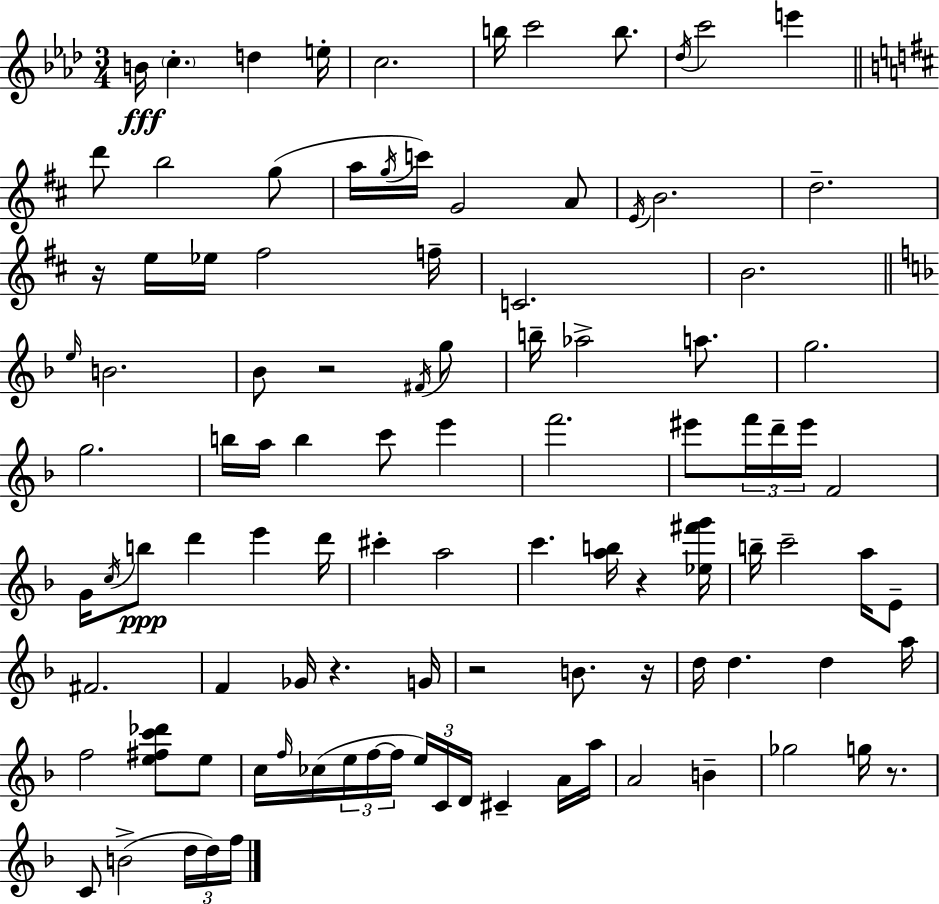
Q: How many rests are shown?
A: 7